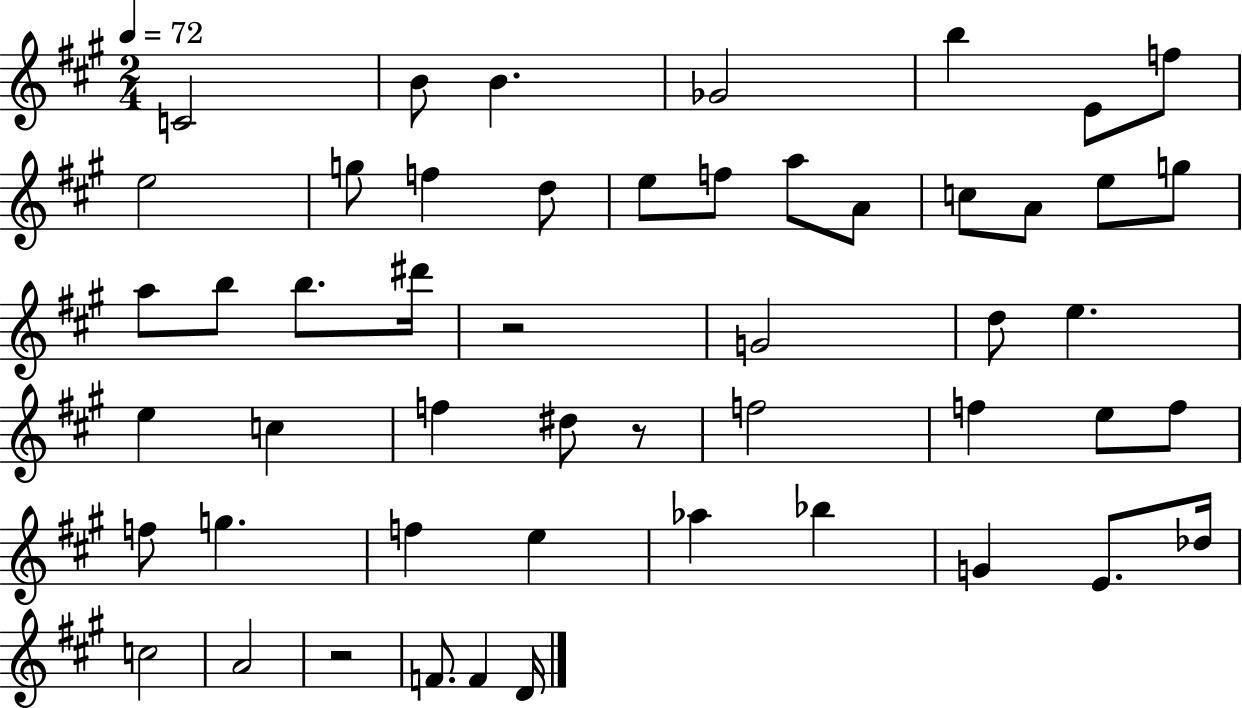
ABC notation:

X:1
T:
M:2/4
L:1/8
Q:1/4=72
K:A
=C4 | B B3 | _G4 | b2 E =f |
e4 | =g =f2 d | e =f a A | =c A e =g |
a b b3/2 ^d'/2 | z4 | =G4 | d e3 |
e2 =c2 | =f2 ^d z | =f4 | =f2 e =f |
=f =g3 | =f2 e2 | _a2 _b2 | =G2 E3/2 _d/2 |
=c4 | A4 | z4 | =F3/2 =F2 D/2 |]